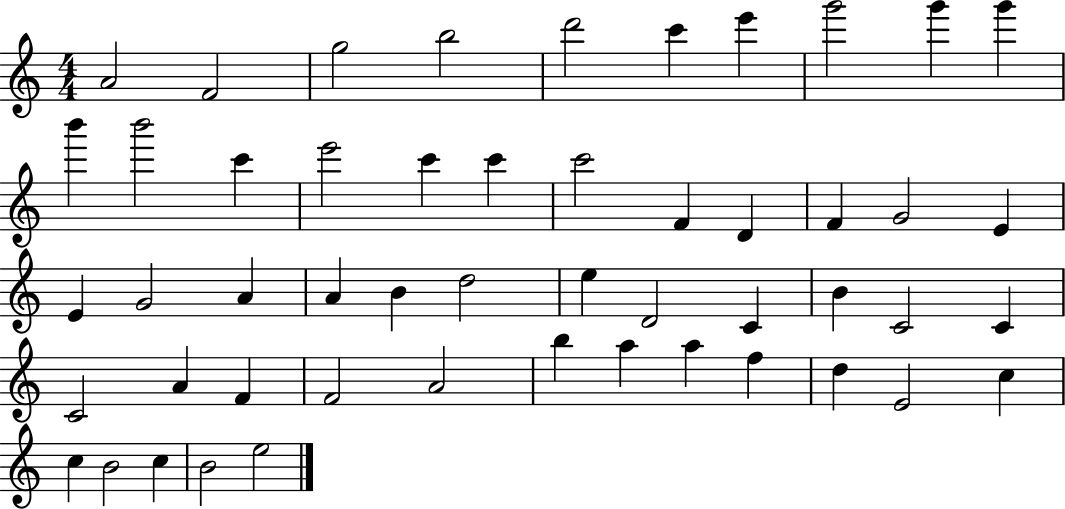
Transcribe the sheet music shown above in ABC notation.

X:1
T:
M:4/4
L:1/8
K:C
A4 F4 | g4 b4 | d'4 c'2 e'2 | g'4 g'2 g'2 |
b'2 b'4 c'2 | e'4 c'2 c'2 | c'4 F2 D2 | F2 G4 E2 |
E2 G4 A2 | A2 B2 d4 | e2 D4 C2 | B2 C4 C2 |
C4 A2 F2 | F4 A4 | b2 a2 a2 f2 | d2 E4 c2 |
c2 B4 c2 | B4 e4 |]